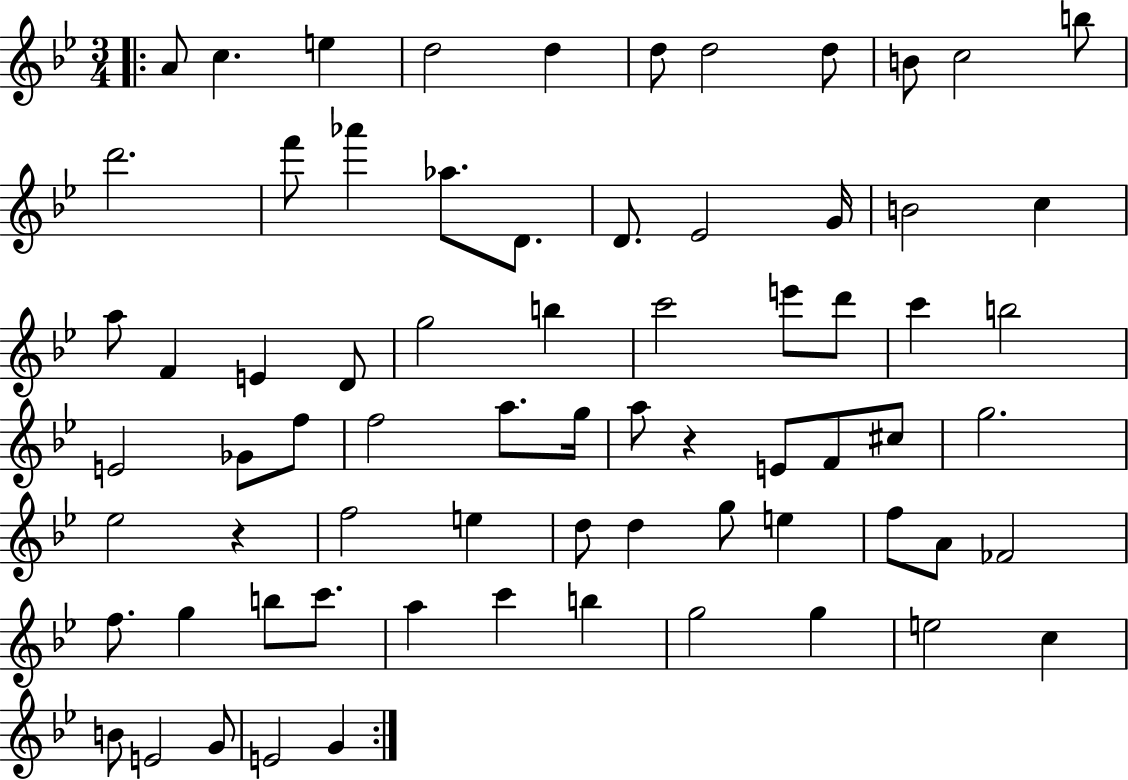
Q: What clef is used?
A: treble